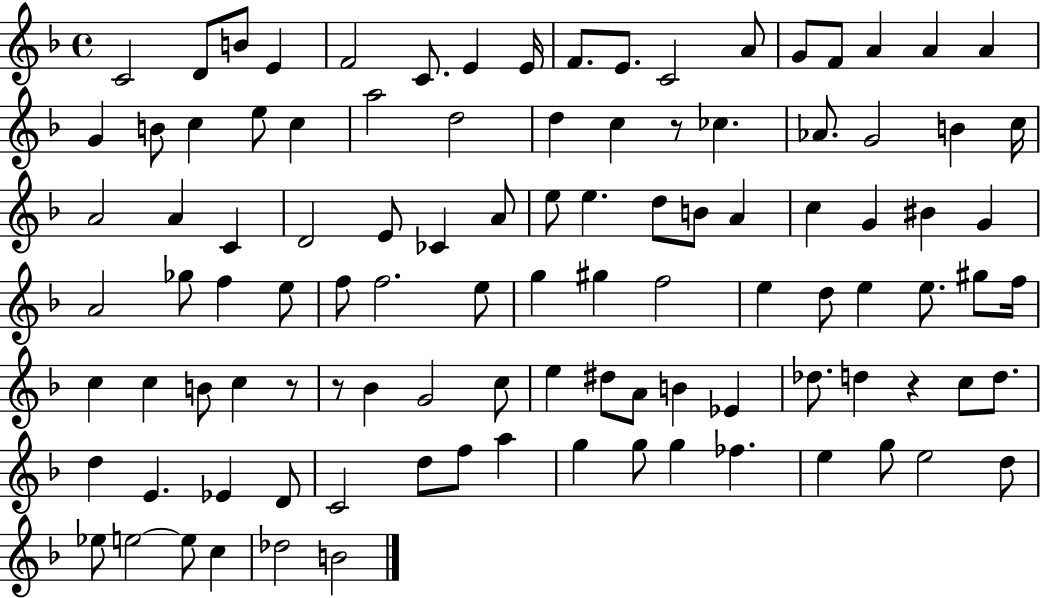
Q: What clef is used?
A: treble